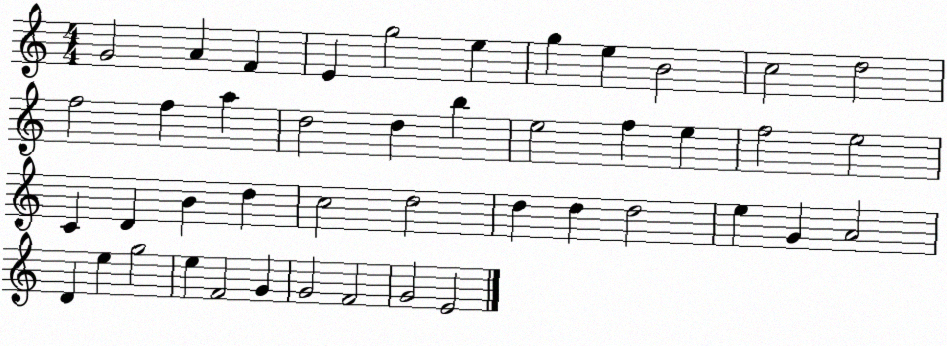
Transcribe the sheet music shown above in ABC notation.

X:1
T:
M:4/4
L:1/8
K:C
G4 A2 F2 | E2 g4 e2 | g2 e2 B4 | c4 d4 |
f4 f2 a2 | d4 d2 b2 | e4 f2 e2 | f4 e4 |
C2 D2 B2 d2 | c4 d4 | d2 d2 d4 | e2 G2 A4 |
D2 e2 g4 | e2 F4 G2 | G4 F4 | G4 E4 |]